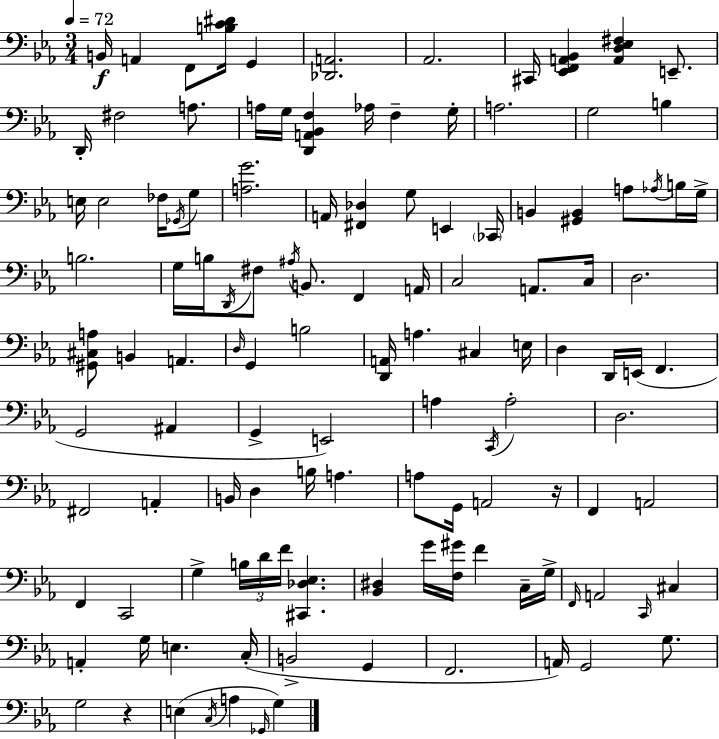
B2/s A2/q F2/e [B3,C4,D#4]/s G2/q [Db2,A2]/h. Ab2/h. C#2/s [Eb2,F2,A2,Bb2]/q [A2,D3,Eb3,F#3]/q E2/e. D2/s F#3/h A3/e. A3/s G3/s [D2,A2,Bb2,F3]/q Ab3/s F3/q G3/s A3/h. G3/h B3/q E3/s E3/h Fb3/s {Gb2/s} G3/e [A3,G4]/h. A2/s [F#2,Db3]/q G3/e E2/q Cb2/s B2/q [G#2,B2]/q A3/e {Ab3/s} B3/s G3/s B3/h. G3/s B3/s {D2/s} F#3/e {A#3/s} B2/e. F2/q A2/s C3/h A2/e. C3/s D3/h. [G#2,C#3,A3]/e B2/q A2/q. {D3/s} G2/q B3/h [D2,A2]/s A3/q. C#3/q E3/s D3/q D2/s E2/s F2/q. G2/h A#2/q G2/q E2/h A3/q {C2/s} A3/h D3/h. F#2/h A2/q B2/s D3/q B3/s A3/q. A3/e G2/s A2/h R/s F2/q A2/h F2/q C2/h G3/q 3(B3/s D4/s F4/s) [C#2,Db3,Eb3]/q. [Bb2,D#3]/q G4/s [F3,G#4]/s F4/q C3/s G3/s {F2/s} A2/h {C2/s} C#3/q A2/q G3/s E3/q. C3/s B2/h G2/q F2/h. A2/s G2/h G3/e. G3/h R/q E3/q {C3/s} A3/q {Gb2/s} G3/q